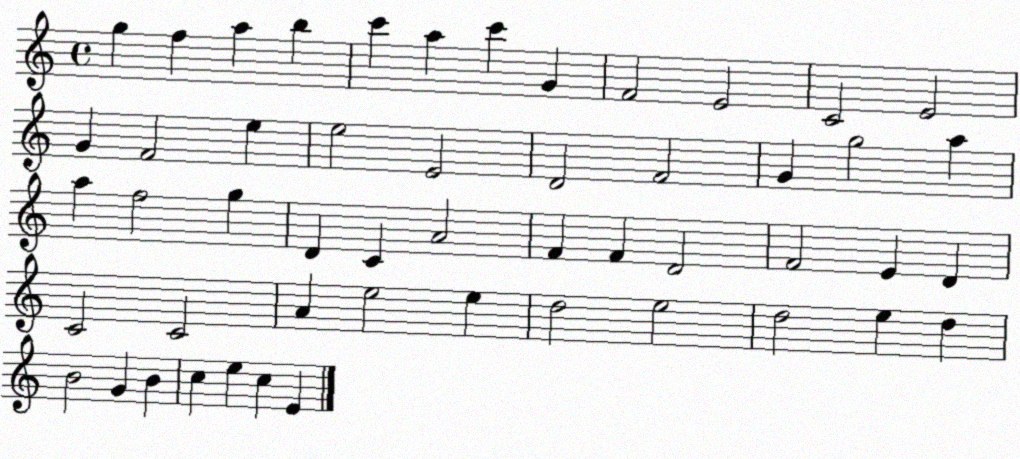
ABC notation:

X:1
T:
M:C
L:1/8
K:C
g2 f2 a2 b2 | c'2 a2 c'2 G2 | F4 E4 | C4 E4 |
G2 F4 e2 | e4 E4 | D4 F4 | G2 g4 a2 |
a2 f4 g2 | D2 C2 A4 | F2 F2 D4 | F4 E2 D2 |
C4 C4 | A2 e4 e2 | d4 e4 | d4 e2 d2 |
B4 G2 B2 | c2 e2 c2 E2 |]